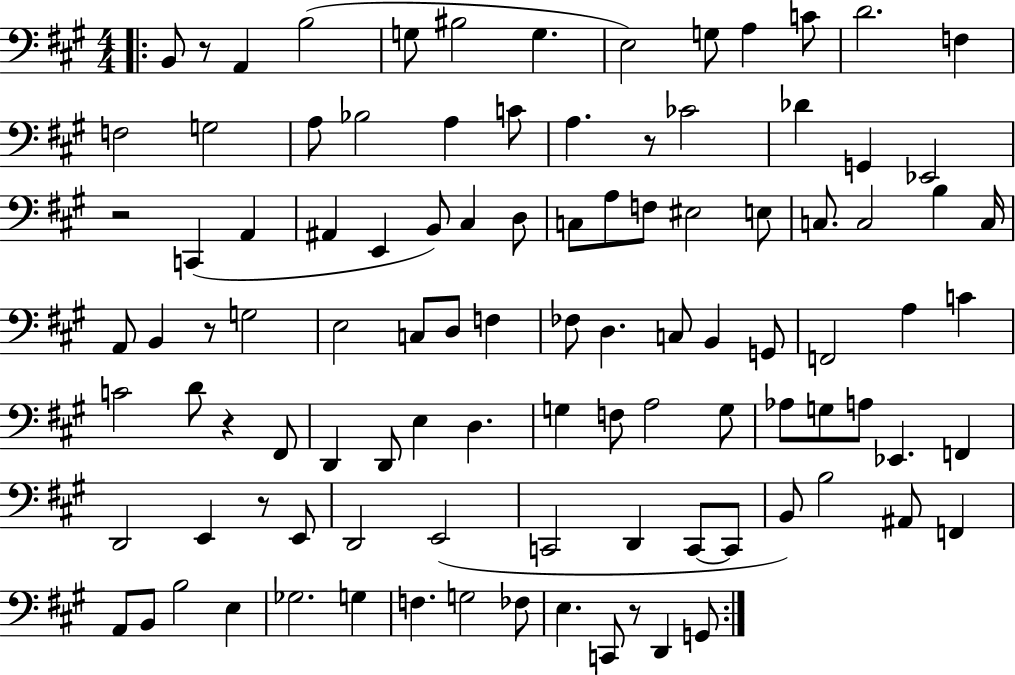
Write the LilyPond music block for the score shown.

{
  \clef bass
  \numericTimeSignature
  \time 4/4
  \key a \major
  \repeat volta 2 { \bar ".|:" b,8 r8 a,4 b2( | g8 bis2 g4. | e2) g8 a4 c'8 | d'2. f4 | \break f2 g2 | a8 bes2 a4 c'8 | a4. r8 ces'2 | des'4 g,4 ees,2 | \break r2 c,4( a,4 | ais,4 e,4 b,8) cis4 d8 | c8 a8 f8 eis2 e8 | c8. c2 b4 c16 | \break a,8 b,4 r8 g2 | e2 c8 d8 f4 | fes8 d4. c8 b,4 g,8 | f,2 a4 c'4 | \break c'2 d'8 r4 fis,8 | d,4 d,8 e4 d4. | g4 f8 a2 g8 | aes8 g8 a8 ees,4. f,4 | \break d,2 e,4 r8 e,8 | d,2 e,2( | c,2 d,4 c,8~ c,8 | b,8) b2 ais,8 f,4 | \break a,8 b,8 b2 e4 | ges2. g4 | f4. g2 fes8 | e4. c,8 r8 d,4 g,8 | \break }
}